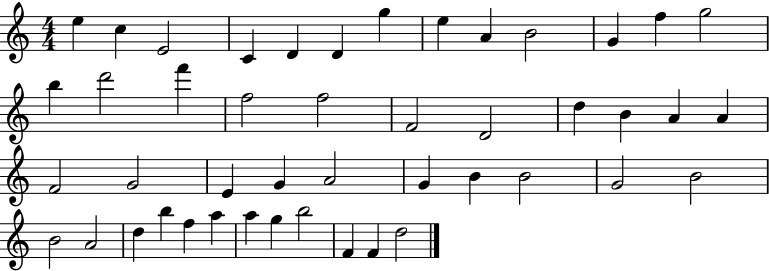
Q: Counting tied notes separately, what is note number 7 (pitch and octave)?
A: G5